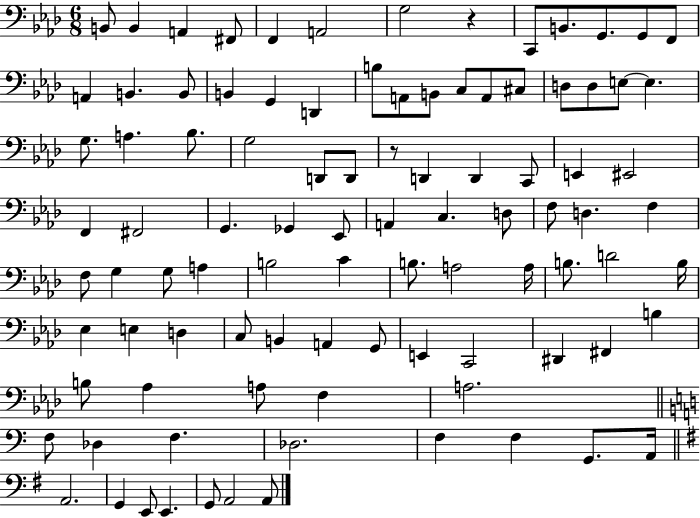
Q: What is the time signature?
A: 6/8